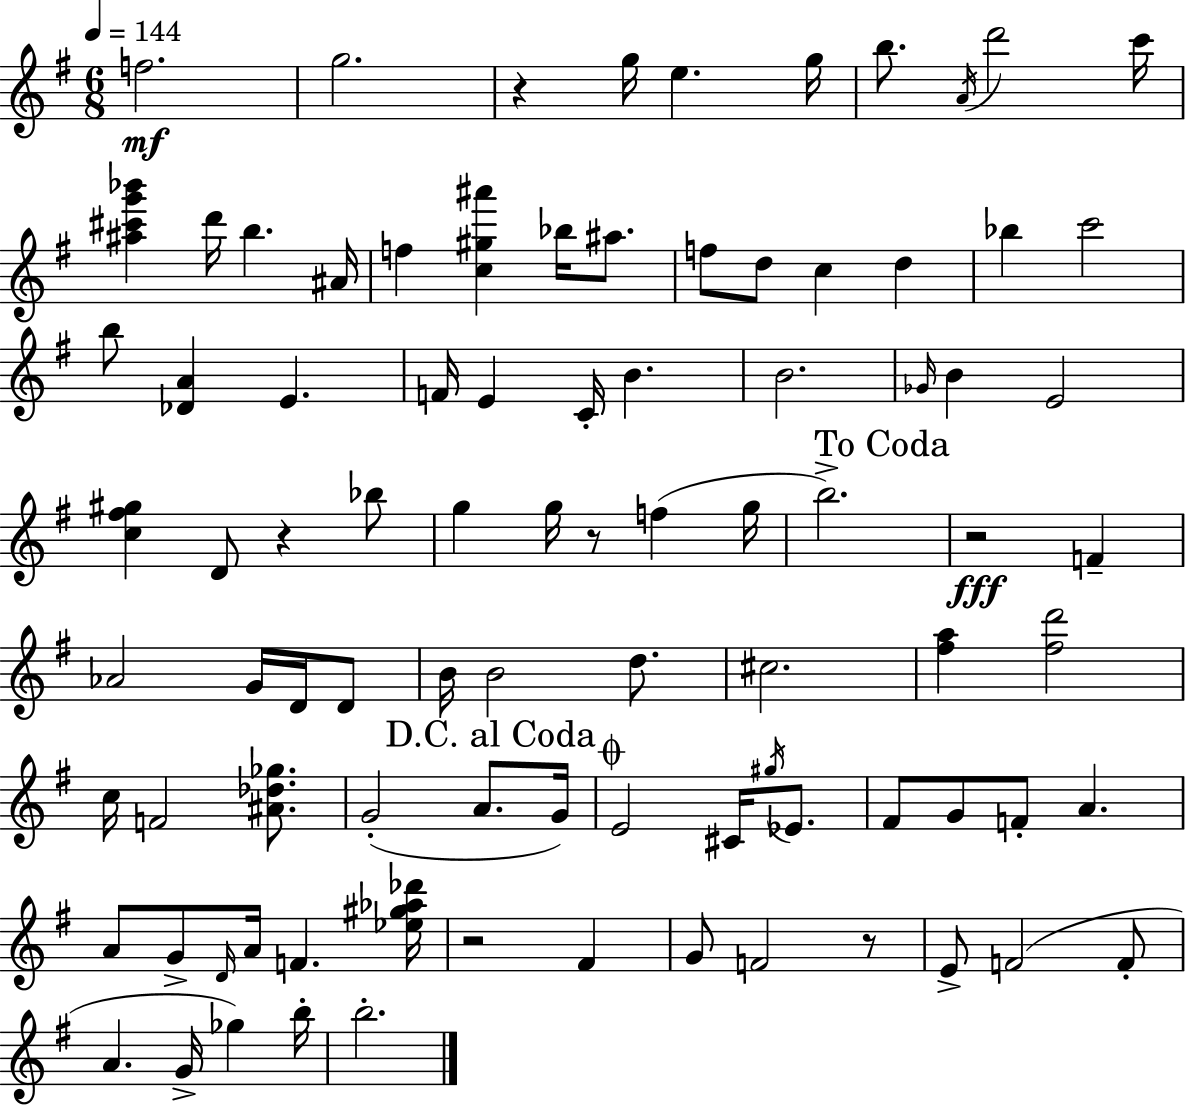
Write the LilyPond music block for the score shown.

{
  \clef treble
  \numericTimeSignature
  \time 6/8
  \key e \minor
  \tempo 4 = 144
  f''2.\mf | g''2. | r4 g''16 e''4. g''16 | b''8. \acciaccatura { a'16 } d'''2 c'''16 | \break <ais'' cis''' g''' bes'''>4 d'''16 b''4. ais'16 | f''4 <c'' gis'' ais'''>4 bes''16 ais''8. | f''8 d''8 c''4 d''4 | bes''4 c'''2 | \break b''8 <des' a'>4 e'4. | f'16 e'4 c'16-. b'4. | b'2. | \grace { ges'16 } b'4 e'2 | \break <c'' fis'' gis''>4 d'8 r4 bes''8 | g''4 g''16 r8 f''4( g''16 | b''2.->) | \once \override Score.RehearsalMark.break-visibility = #begin-of-line-invisible \once \override Score.RehearsalMark.self-alignment-X = #RIGHT \mark "To Coda" r2\fff f'4-- | \break aes'2 g'16 d'16 d'8 | b'16 b'2 d''8. | cis''2. | <fis'' a''>4 <fis'' d'''>2 | \break c''16 f'2 <ais' des'' ges''>8. | g'2-.( a'8. g'16) | \once \override Score.RehearsalMark.break-visibility = #begin-of-line-invisible \once \override Score.RehearsalMark.self-alignment-X = #RIGHT \mark "D.C. al Coda" <>^\markup { \musicglyph "scripts.coda" } e'2 cis'16 \acciaccatura { gis''16 } ees'8. | fis'8 g'8 f'8-. a'4. | \break a'8 g'8-> \grace { d'16 } a'16 f'4. <ees'' gis'' aes'' des'''>16 | r2 fis'4 | g'8 f'2 r8 | e'8-> f'2( f'8-. | \break a'4. g'16-> ges''4) b''16-. | b''2.-. | \bar "|."
}